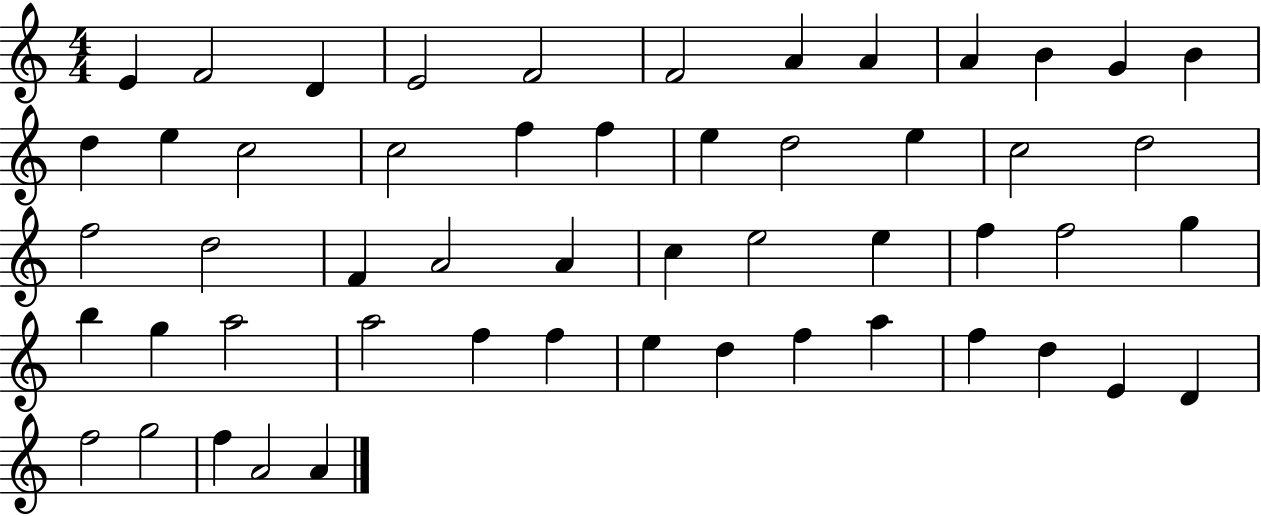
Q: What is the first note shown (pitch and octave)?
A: E4